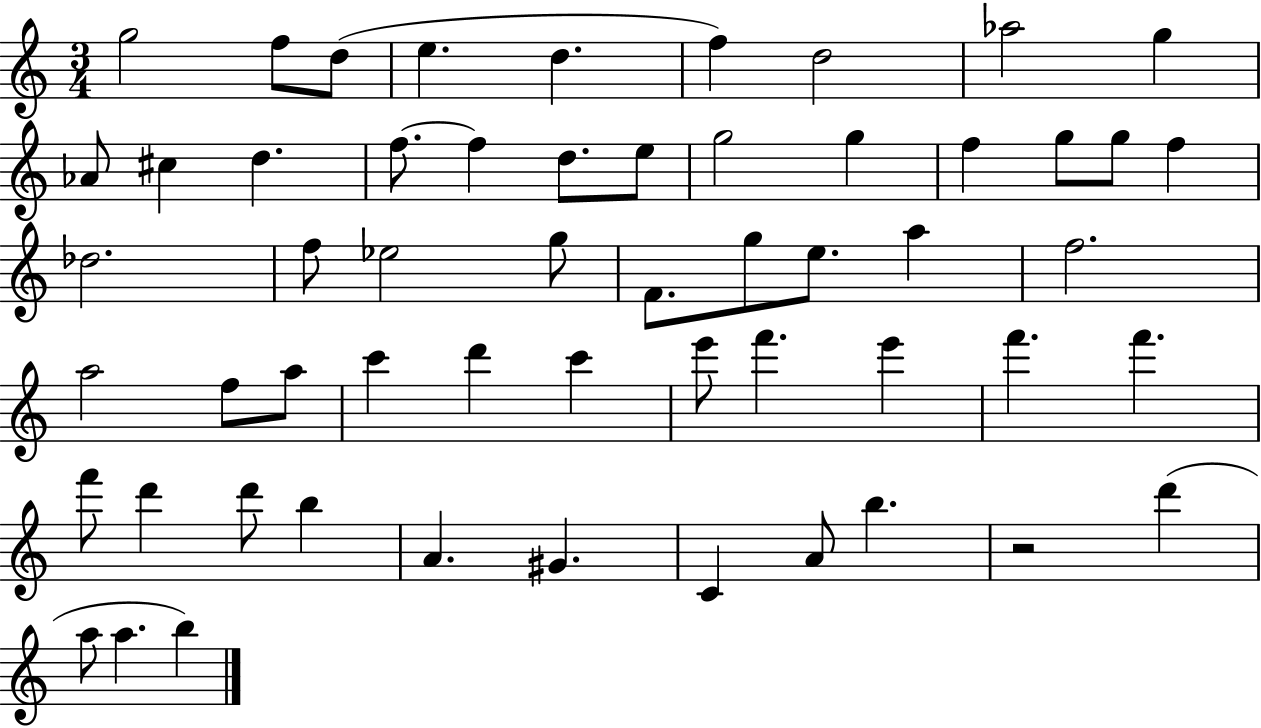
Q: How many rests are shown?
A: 1